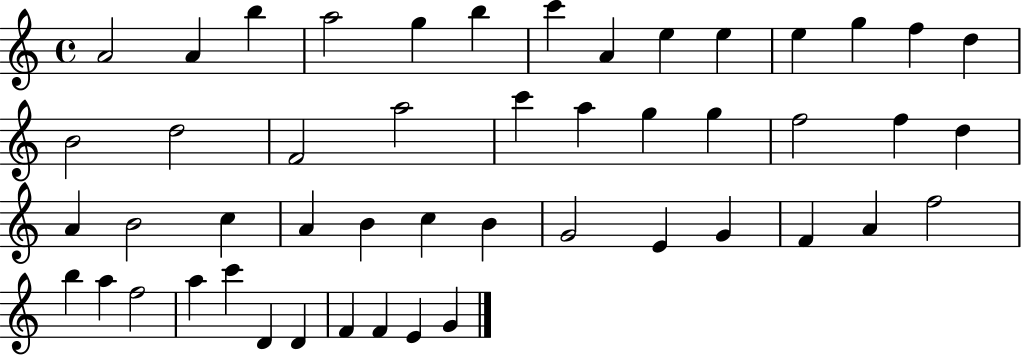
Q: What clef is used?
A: treble